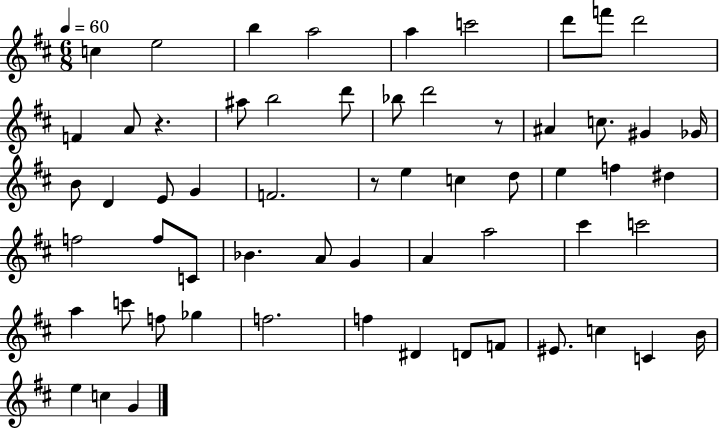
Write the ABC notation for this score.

X:1
T:
M:6/8
L:1/8
Q:1/4=60
K:D
=c2 e4 | b2 a4 | a2 =c'4 | d' =f' d'4 |
=F2 A z3 | ^a b4 d' | _b d'4 z | ^A2 =c3/2 ^G2 _G/2 |
B D2 E G2 | =F6 | z e2 =c2 d | e2 =f2 ^d2 |
=f4 =f =C | _B3 A G2 | A2 a4 | c'2 =c'4 |
a2 =c' =f _g2 | =f6 | =f2 ^D2 =D =F | ^E3/2 =c2 =C2 B/2 |
e2 =c2 G2 |]